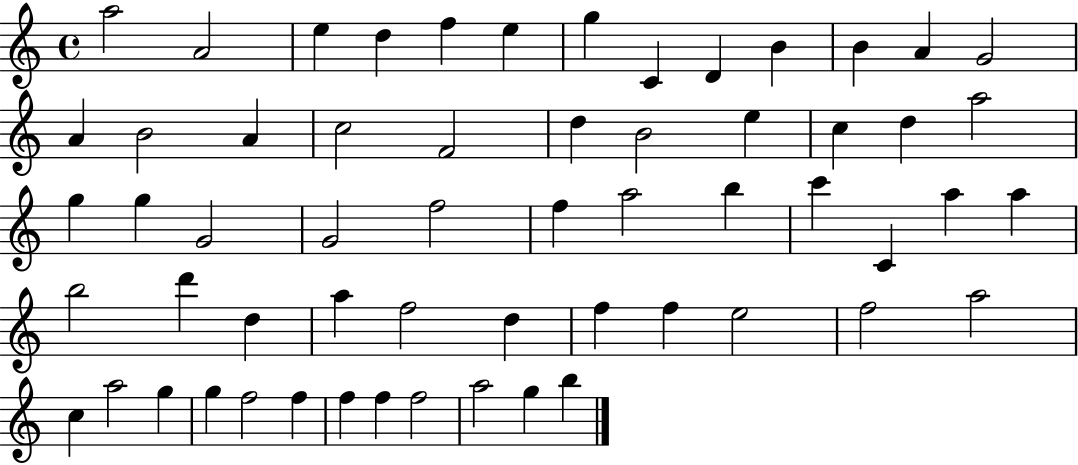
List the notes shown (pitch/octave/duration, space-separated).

A5/h A4/h E5/q D5/q F5/q E5/q G5/q C4/q D4/q B4/q B4/q A4/q G4/h A4/q B4/h A4/q C5/h F4/h D5/q B4/h E5/q C5/q D5/q A5/h G5/q G5/q G4/h G4/h F5/h F5/q A5/h B5/q C6/q C4/q A5/q A5/q B5/h D6/q D5/q A5/q F5/h D5/q F5/q F5/q E5/h F5/h A5/h C5/q A5/h G5/q G5/q F5/h F5/q F5/q F5/q F5/h A5/h G5/q B5/q